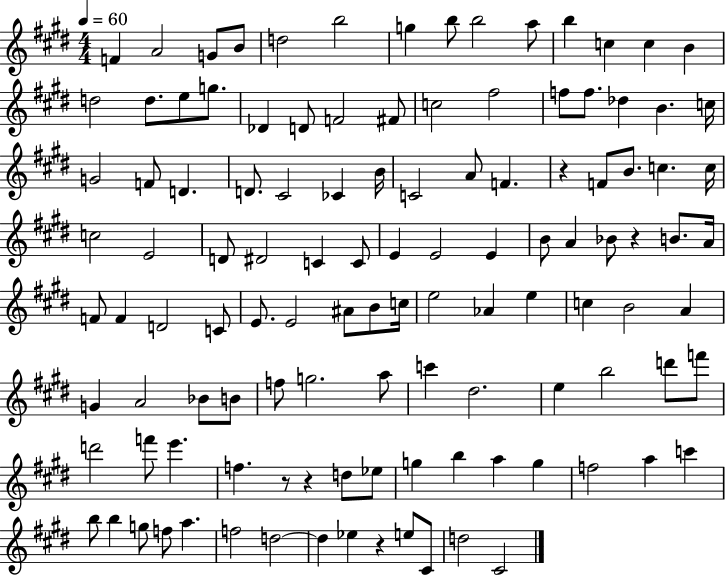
F4/q A4/h G4/e B4/e D5/h B5/h G5/q B5/e B5/h A5/e B5/q C5/q C5/q B4/q D5/h D5/e. E5/e G5/e. Db4/q D4/e F4/h F#4/e C5/h F#5/h F5/e F5/e. Db5/q B4/q. C5/s G4/h F4/e D4/q. D4/e. C#4/h Cb4/q B4/s C4/h A4/e F4/q. R/q F4/e B4/e. C5/q. C5/s C5/h E4/h D4/e D#4/h C4/q C4/e E4/q E4/h E4/q B4/e A4/q Bb4/e R/q B4/e. A4/s F4/e F4/q D4/h C4/e E4/e. E4/h A#4/e B4/e C5/s E5/h Ab4/q E5/q C5/q B4/h A4/q G4/q A4/h Bb4/e B4/e F5/e G5/h. A5/e C6/q D#5/h. E5/q B5/h D6/e F6/e D6/h F6/e E6/q. F5/q. R/e R/q D5/e Eb5/e G5/q B5/q A5/q G5/q F5/h A5/q C6/q B5/e B5/q G5/e F5/e A5/q. F5/h D5/h D5/q Eb5/q R/q E5/e C#4/e D5/h C#4/h